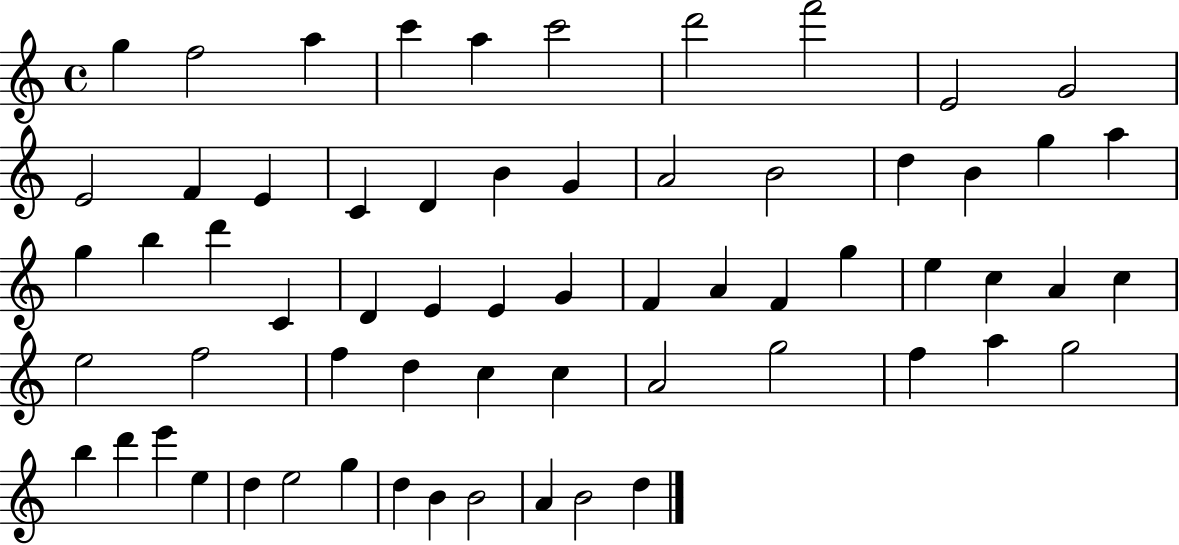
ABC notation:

X:1
T:
M:C
L:1/8
K:C
g2 f4 a2 | c'2 a2 c'4 | d'4 f'4 | E4 G4 |
E4 F2 E2 | C2 D2 B2 G2 | A4 B4 | d2 B2 g2 a2 |
g2 b2 d'2 C2 | D2 E2 E2 G2 | F2 A2 F2 g2 | e2 c2 A2 c2 |
e4 f4 | f2 d2 c2 c2 | A4 g4 | f2 a2 g4 |
b2 d'2 e'2 e2 | d2 e4 g2 | d2 B2 B4 | A2 B4 d2 |]